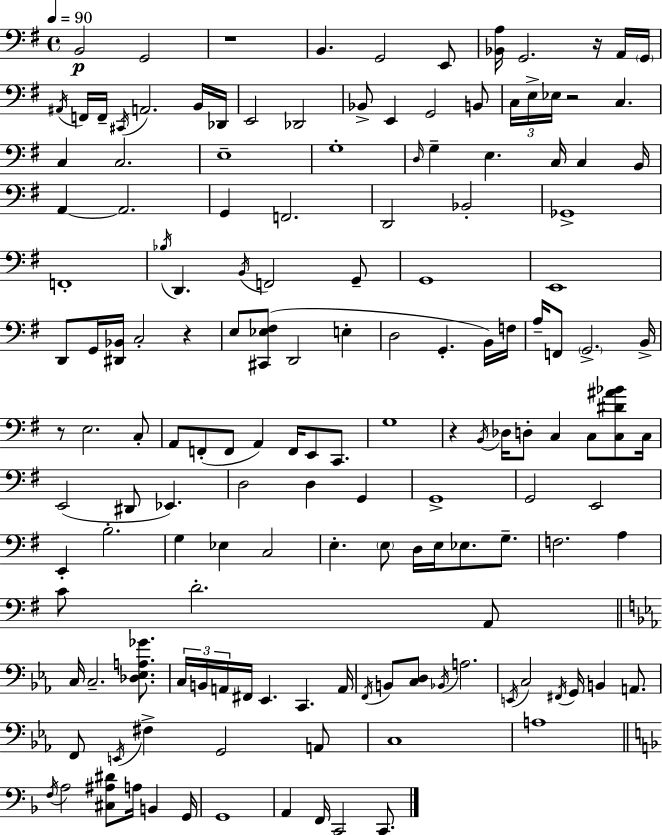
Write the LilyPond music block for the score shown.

{
  \clef bass
  \time 4/4
  \defaultTimeSignature
  \key e \minor
  \tempo 4 = 90
  b,2\p g,2 | r1 | b,4. g,2 e,8 | <bes, a>16 g,2. r16 a,16 \parenthesize g,16 | \break \acciaccatura { ais,16 } f,16 f,16-- \acciaccatura { cis,16 } a,2. b,16 des,16 | e,2 des,2 | bes,8-> e,4 g,2 b,8 | \tuplet 3/2 { c16 e16-> ees16 } r2 c4. | \break c4 c2. | e1-- | g1-. | \grace { d16 } g4-- e4. c16 c4 b,16 | \break a,4~ a,2. | g,4 f,2. | d,2 bes,2-. | ges,1-> | \break f,1-. | \acciaccatura { bes16 } d,4. \acciaccatura { b,16 } f,2 g,8-- | g,1 | e,1 | \break d,8 g,16 <dis, bes,>16 c2-. r4 | e8 <cis, ees fis>8( d,2 e4-. | d2 g,4.-. b,16) f16 | a16-- f,8 \parenthesize g,2.-> b,16-> | \break r8 e2. c8-. | a,8 f,8-.( f,8 a,4) f,16 e,8 c,8. | g1 | r4 \acciaccatura { b,16 } des16 d8-. c4 c8 <c dis' ais' bes'>8 c16 | \break e,2( dis,8 ees,4.) | d2 d4 g,4 | g,1-> | g,2 e,2 | \break e,4-. b2.-. | g4 ees4 c2 | e4.-. \parenthesize e8 d16 e16 ees8. g8.-- | f2. a4 | \break c'8 d'2.-. a,8 | \bar "||" \break \key c \minor c16 c2.-- <des ees a ges'>8. | \tuplet 3/2 { c16 b,16 a,16 } fis,16 ees,4. c,4. a,16 | \acciaccatura { f,16 } b,8 <c d>8 \acciaccatura { bes,16 } a2. | \acciaccatura { e,16 } c2 \acciaccatura { fis,16 } g,16 b,4 a,8. | \break f,8 \acciaccatura { e,16 } fis4-> g,2 a,8 | c1 | a1 | \bar "||" \break \key f \major \acciaccatura { f16 } a2 <cis ais dis'>8 a16 b,4 g,16 | g,1 | a,4 f,16 c,2 c,8. | \bar "|."
}